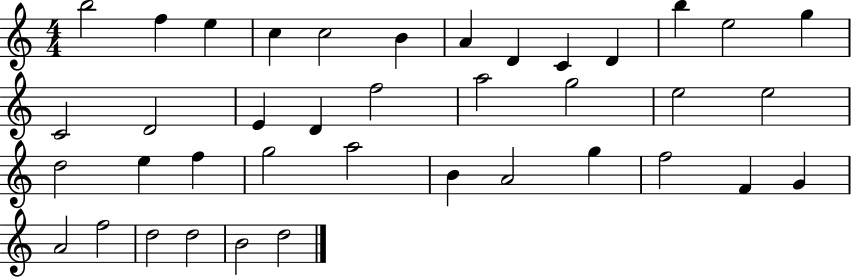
X:1
T:
M:4/4
L:1/8
K:C
b4 f2 e2 | c2 c4 B2 | A2 D2 C2 D2 | b2 e4 g2 |
C4 D4 | E2 D2 f4 | a4 g4 | e4 e4 |
d4 e2 f2 | g4 a4 | B2 A4 g2 | f4 F2 G2 |
A4 f4 | d4 d4 | B4 d4 |]